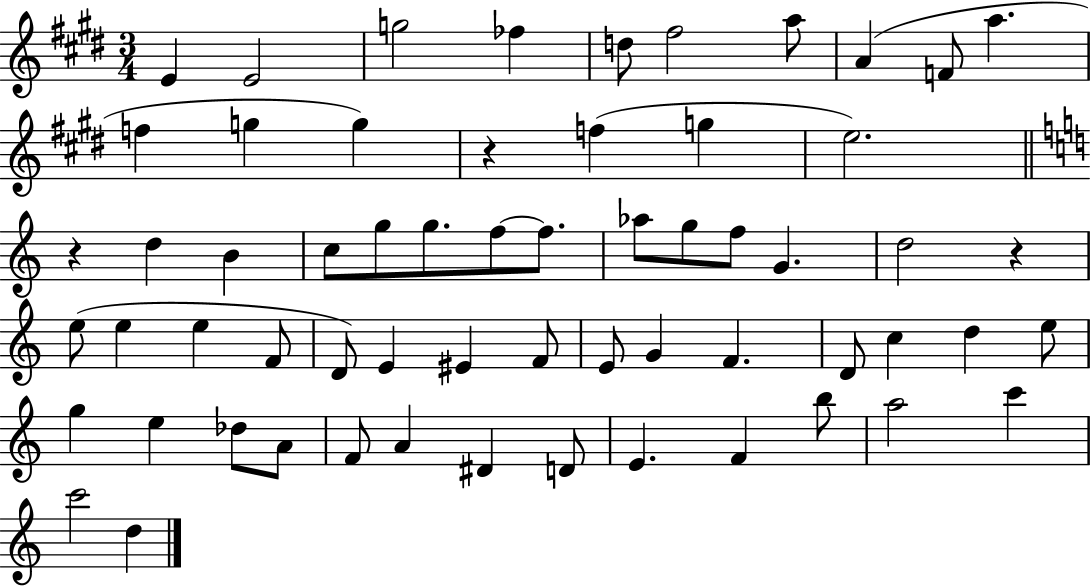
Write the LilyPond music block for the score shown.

{
  \clef treble
  \numericTimeSignature
  \time 3/4
  \key e \major
  e'4 e'2 | g''2 fes''4 | d''8 fis''2 a''8 | a'4( f'8 a''4. | \break f''4 g''4 g''4) | r4 f''4( g''4 | e''2.) | \bar "||" \break \key a \minor r4 d''4 b'4 | c''8 g''8 g''8. f''8~ f''8. | aes''8 g''8 f''8 g'4. | d''2 r4 | \break e''8( e''4 e''4 f'8 | d'8) e'4 eis'4 f'8 | e'8 g'4 f'4. | d'8 c''4 d''4 e''8 | \break g''4 e''4 des''8 a'8 | f'8 a'4 dis'4 d'8 | e'4. f'4 b''8 | a''2 c'''4 | \break c'''2 d''4 | \bar "|."
}